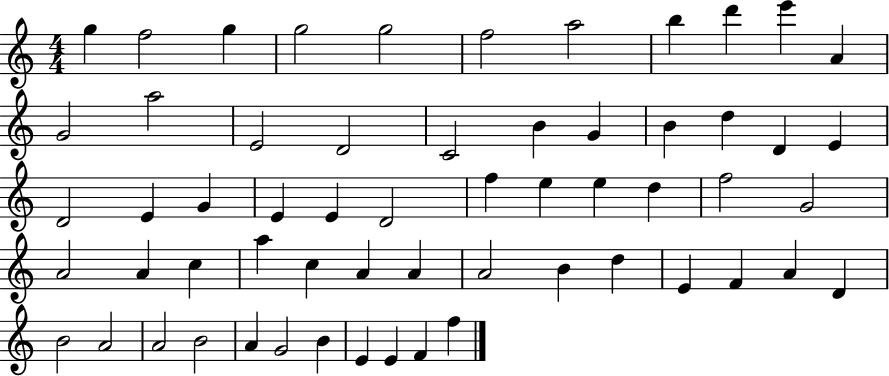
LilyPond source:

{
  \clef treble
  \numericTimeSignature
  \time 4/4
  \key c \major
  g''4 f''2 g''4 | g''2 g''2 | f''2 a''2 | b''4 d'''4 e'''4 a'4 | \break g'2 a''2 | e'2 d'2 | c'2 b'4 g'4 | b'4 d''4 d'4 e'4 | \break d'2 e'4 g'4 | e'4 e'4 d'2 | f''4 e''4 e''4 d''4 | f''2 g'2 | \break a'2 a'4 c''4 | a''4 c''4 a'4 a'4 | a'2 b'4 d''4 | e'4 f'4 a'4 d'4 | \break b'2 a'2 | a'2 b'2 | a'4 g'2 b'4 | e'4 e'4 f'4 f''4 | \break \bar "|."
}